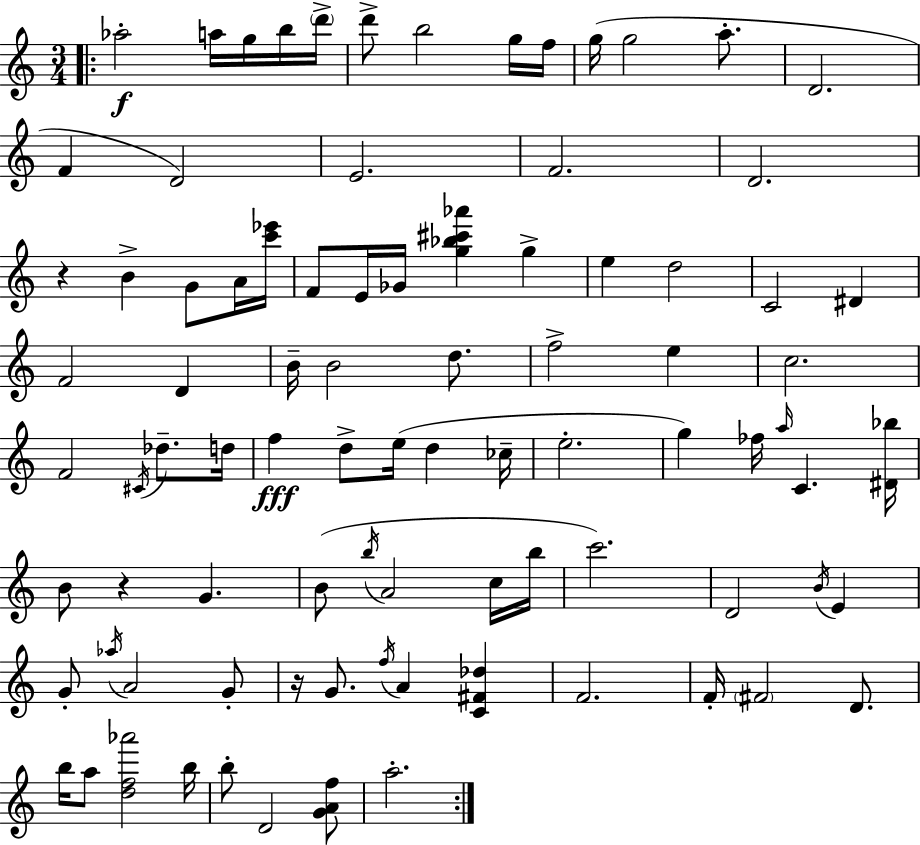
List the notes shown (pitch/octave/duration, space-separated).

Ab5/h A5/s G5/s B5/s D6/s D6/e B5/h G5/s F5/s G5/s G5/h A5/e. D4/h. F4/q D4/h E4/h. F4/h. D4/h. R/q B4/q G4/e A4/s [C6,Eb6]/s F4/e E4/s Gb4/s [G5,Bb5,C#6,Ab6]/q G5/q E5/q D5/h C4/h D#4/q F4/h D4/q B4/s B4/h D5/e. F5/h E5/q C5/h. F4/h {C#4/s} Db5/e. D5/s F5/q D5/e E5/s D5/q Cb5/s E5/h. G5/q Fb5/s {A5/s} C4/q. [D#4,Bb5]/s B4/e R/q G4/q. B4/e {B5/s} A4/h C5/s B5/s C6/h. D4/h {B4/s} E4/q G4/e {Ab5/s} A4/h G4/e R/s G4/e. {F5/s} A4/q [C4,F#4,Db5]/q F4/h. F4/s F#4/h D4/e. B5/s A5/e [D5,F5,Ab6]/h B5/s B5/e D4/h [G4,A4,F5]/e A5/h.